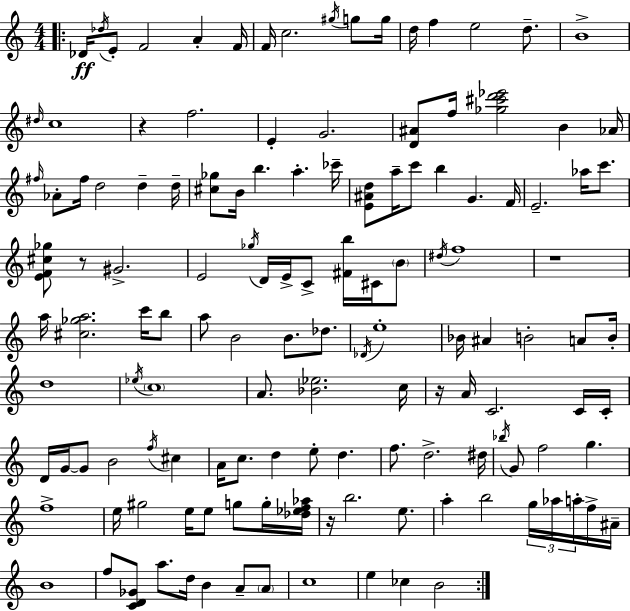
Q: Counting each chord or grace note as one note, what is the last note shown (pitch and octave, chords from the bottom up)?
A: B4